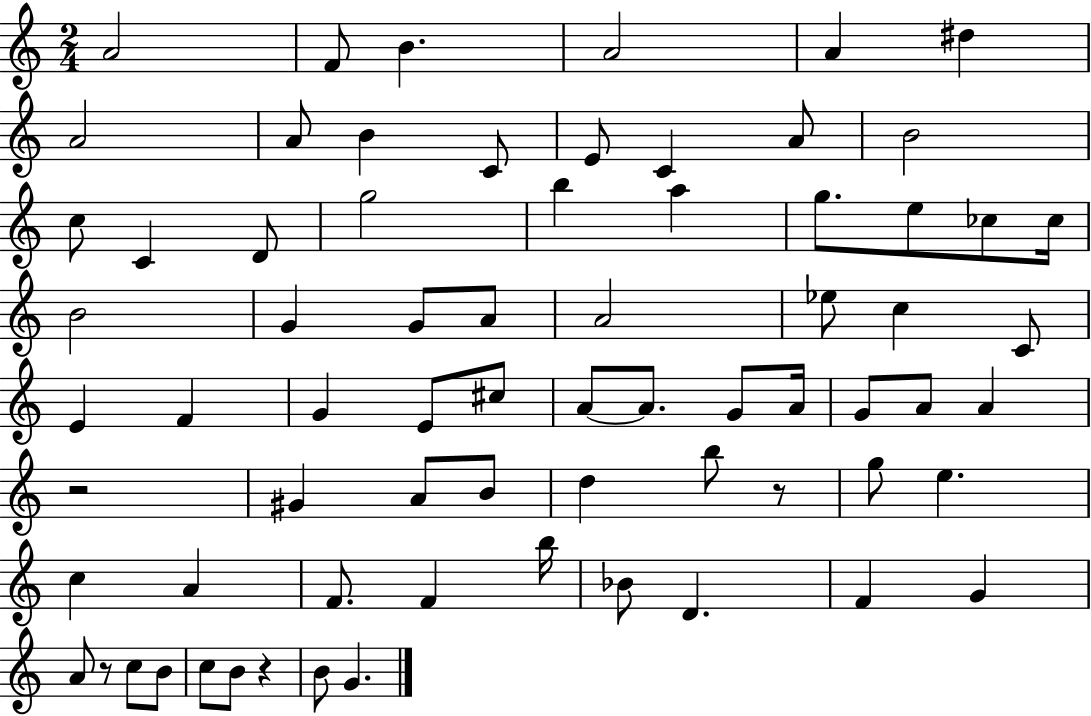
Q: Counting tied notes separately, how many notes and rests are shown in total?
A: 71